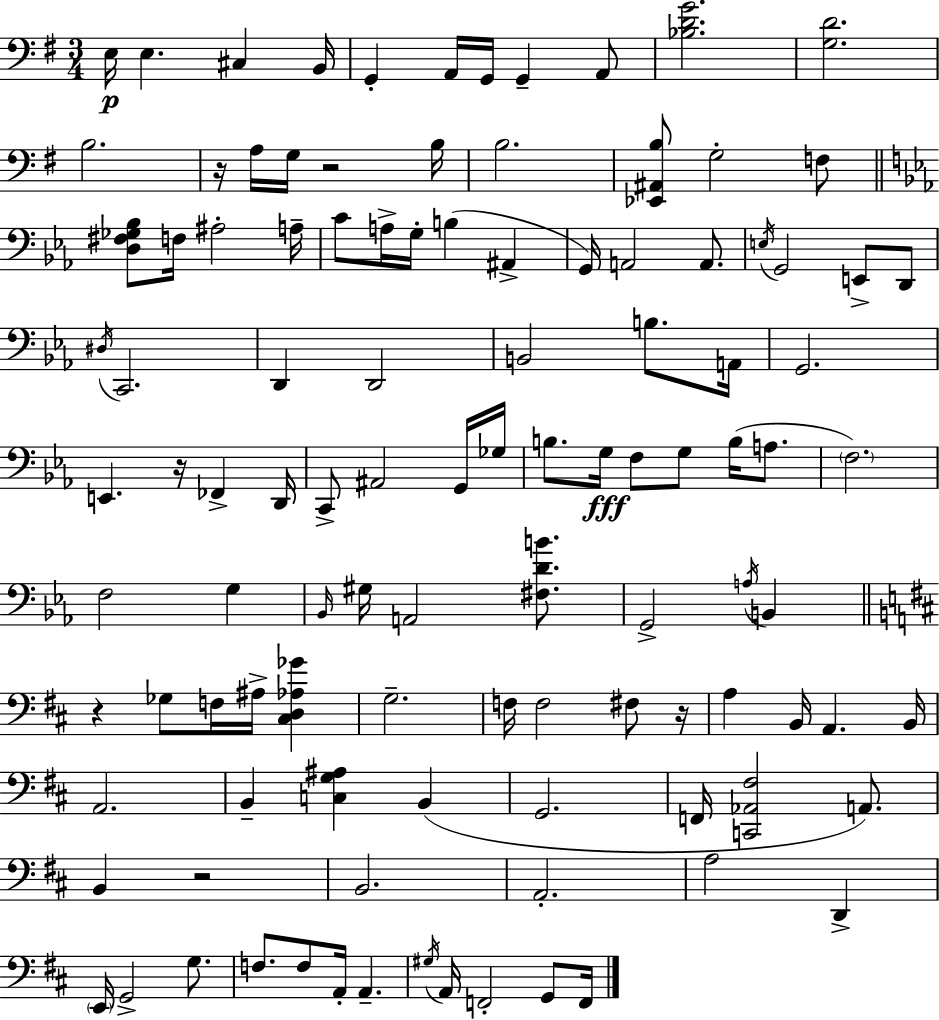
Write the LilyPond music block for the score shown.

{
  \clef bass
  \numericTimeSignature
  \time 3/4
  \key g \major
  e16\p e4. cis4 b,16 | g,4-. a,16 g,16 g,4-- a,8 | <bes d' g'>2. | <g d'>2. | \break b2. | r16 a16 g16 r2 b16 | b2. | <ees, ais, b>8 g2-. f8 | \break \bar "||" \break \key ees \major <d fis ges bes>8 f16 ais2-. a16-- | c'8 a16-> g16-. b4( ais,4-> | g,16) a,2 a,8. | \acciaccatura { e16 } g,2 e,8-> d,8 | \break \acciaccatura { dis16 } c,2. | d,4 d,2 | b,2 b8. a,16 | g,2. | \break e,4. r16 fes,4-> d,16 | c,8-> ais,2 g,16 ges16 | b8. g16\fff f8 g8 b16( a8. | \parenthesize f2.) | \break f2 g4 | \grace { bes,16 } gis16 a,2 <fis d' b'>8. | g,2-> \acciaccatura { a16 } b,4 | \bar "||" \break \key b \minor r4 ges8 f16 ais16-> <cis d aes ges'>4 | g2.-- | f16 f2 fis8 r16 | a4 b,16 a,4. b,16 | \break a,2. | b,4-- <c g ais>4 b,4( | g,2. | f,16 <c, aes, fis>2 a,8.) | \break b,4 r2 | b,2. | a,2.-. | a2 d,4-> | \break \parenthesize e,16 g,2-> g8. | f8. f8 a,16-. a,4.-- | \acciaccatura { gis16 } a,16 f,2-. g,8 f,16 | \bar "|."
}